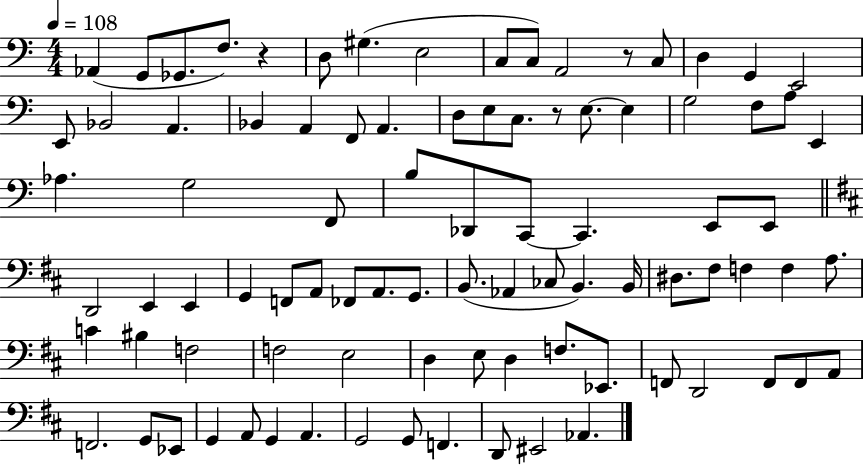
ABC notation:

X:1
T:
M:4/4
L:1/8
Q:1/4=108
K:C clef=bass
(_A,,2 G,, _G,,3/2 F,3/2) z2 | D, (^G,3 E,4 | C, C,) A,,4 z C, | D,2 G,,2 E,,4 |
E,, _B,,4 A,,3 | _B,,2 A,,2 F,, A,,3 | D, E, C,3/2 z E,3/2- E,2 | G,4 F, A, E,,2 |
_A,3 G,4 F,, | B, _D,, C,,- C,,3 E,, E,, ||
K:Bm clef=bass
D,,4 E,,2 E,,2 | G,,2 =F,, A,, _F,, A,,3/2 G,,3/2 | (B,,3/2 _A,,2 _C, B,,3) B,,/2 | ^D,3/2 F, =F,2 =F,2 A,3/2 |
=C2 ^B,2 =F,4 | =F,4 E,4 | D,2 E, D,2 =F,3/2 _E,,3/2 | =F,, D,,4 =F,, =F,, A,, |
=F,,6 G,, _E,, | G,,2 A,, G,,2 A,,3 | G,,4 G,, =F,,3 | D,, ^E,,4 _A,,3 |]